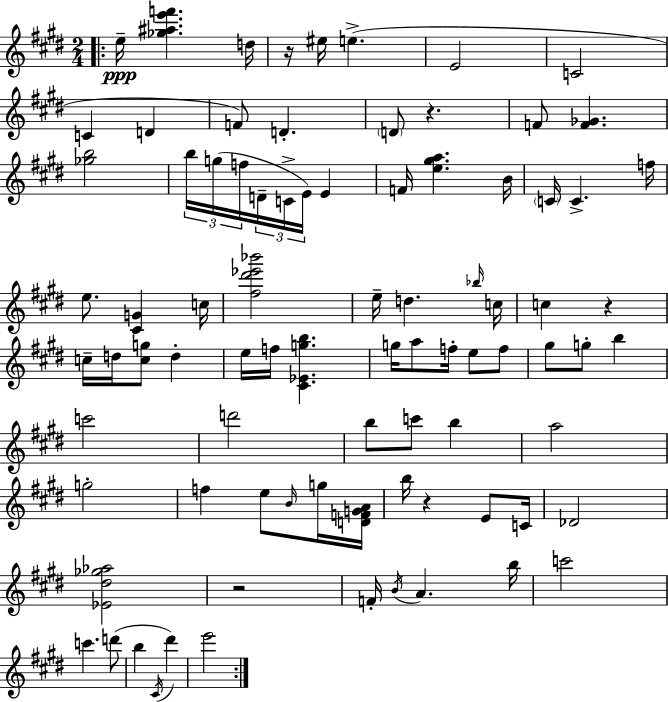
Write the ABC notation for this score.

X:1
T:
M:2/4
L:1/8
K:E
|: !ppp!!tenuto!e/2 [_g^ae'=f']3 =d/2 | z/2 ^e/2 (!accent!=e3 | E4 | =C4 |
=C2 =D2 | =F) .=D3 | =D z3 | =F [=F_G]3 |
[_gb]4 | (3b/2 (=g/2 =f/2 (3!tenuto!=D/2 !accent!=C/2 E/2) E2 | =F/2 [ega]3 B/2 | =C/2 !accent!=C3 =f/2 |
e3/2 [C=G]2 =c/2 | [fd'_e'_b']4 | !tenuto!e/2 =d3 {_b/2} =c/2 | =c2 z2 |
!tenuto!=c/2 =d/2 [=c=g] .=d2 | e/2 =f/2 [C_E=gb]3 | =g/2 a .=f/2 e =f | g .=g b2 |
=c'4 | =d'4 | b =c' b2 | a4 |
.=g4 | =f2 e {B/2} =g/2 [=D=F=GA]/2 | b/2 z2 E =C/2 | _D4 |
[_Ed_g_a]4 | z4 | .=F/2 {/B/2} A3 b/2 | =c'4 |
=c'3 (=d' | b2 {/C/2} d'2) | e'4 :|